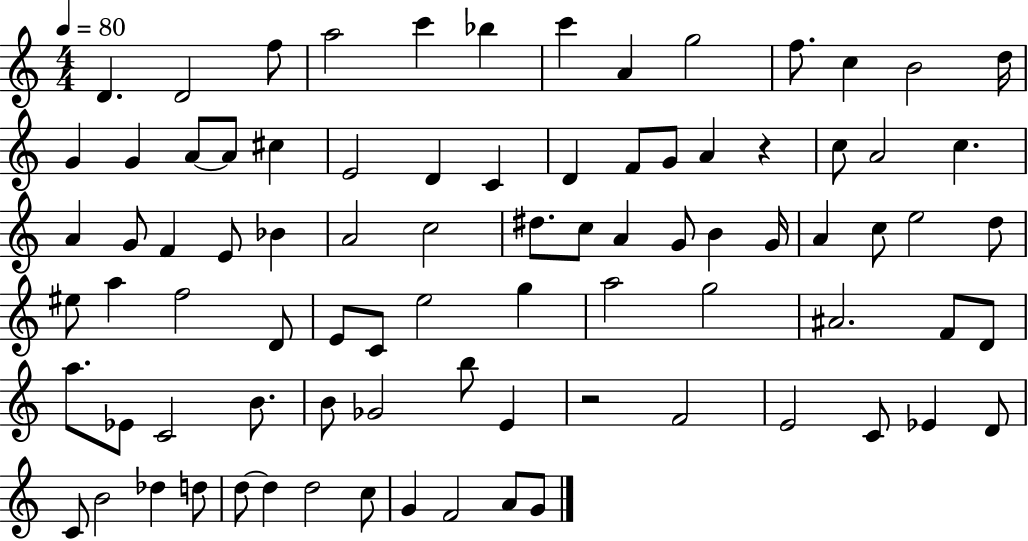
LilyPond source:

{
  \clef treble
  \numericTimeSignature
  \time 4/4
  \key c \major
  \tempo 4 = 80
  d'4. d'2 f''8 | a''2 c'''4 bes''4 | c'''4 a'4 g''2 | f''8. c''4 b'2 d''16 | \break g'4 g'4 a'8~ a'8 cis''4 | e'2 d'4 c'4 | d'4 f'8 g'8 a'4 r4 | c''8 a'2 c''4. | \break a'4 g'8 f'4 e'8 bes'4 | a'2 c''2 | dis''8. c''8 a'4 g'8 b'4 g'16 | a'4 c''8 e''2 d''8 | \break eis''8 a''4 f''2 d'8 | e'8 c'8 e''2 g''4 | a''2 g''2 | ais'2. f'8 d'8 | \break a''8. ees'8 c'2 b'8. | b'8 ges'2 b''8 e'4 | r2 f'2 | e'2 c'8 ees'4 d'8 | \break c'8 b'2 des''4 d''8 | d''8~ d''4 d''2 c''8 | g'4 f'2 a'8 g'8 | \bar "|."
}